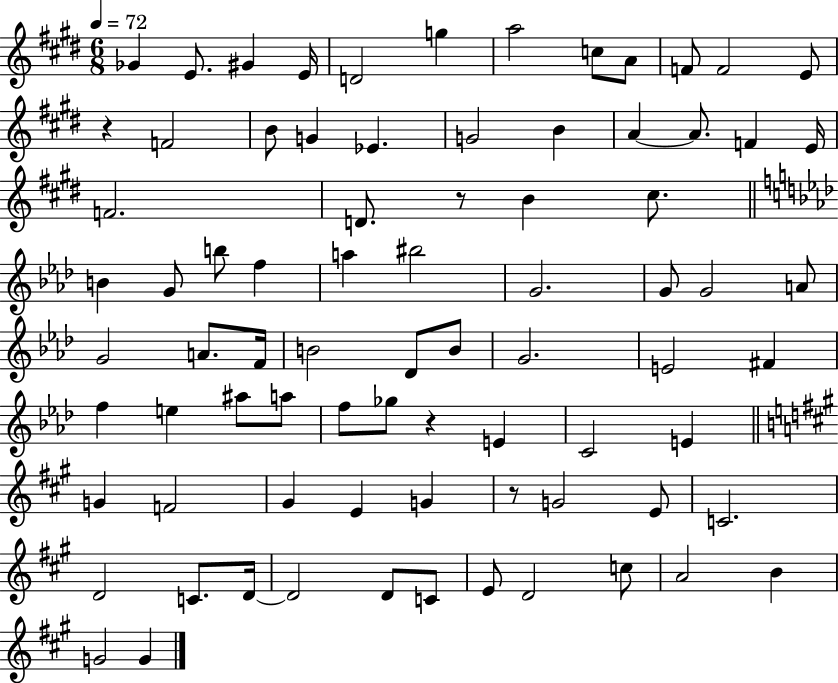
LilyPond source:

{
  \clef treble
  \numericTimeSignature
  \time 6/8
  \key e \major
  \tempo 4 = 72
  ges'4 e'8. gis'4 e'16 | d'2 g''4 | a''2 c''8 a'8 | f'8 f'2 e'8 | \break r4 f'2 | b'8 g'4 ees'4. | g'2 b'4 | a'4~ a'8. f'4 e'16 | \break f'2. | d'8. r8 b'4 cis''8. | \bar "||" \break \key aes \major b'4 g'8 b''8 f''4 | a''4 bis''2 | g'2. | g'8 g'2 a'8 | \break g'2 a'8. f'16 | b'2 des'8 b'8 | g'2. | e'2 fis'4 | \break f''4 e''4 ais''8 a''8 | f''8 ges''8 r4 e'4 | c'2 e'4 | \bar "||" \break \key a \major g'4 f'2 | gis'4 e'4 g'4 | r8 g'2 e'8 | c'2. | \break d'2 c'8. d'16~ | d'2 d'8 c'8 | e'8 d'2 c''8 | a'2 b'4 | \break g'2 g'4 | \bar "|."
}